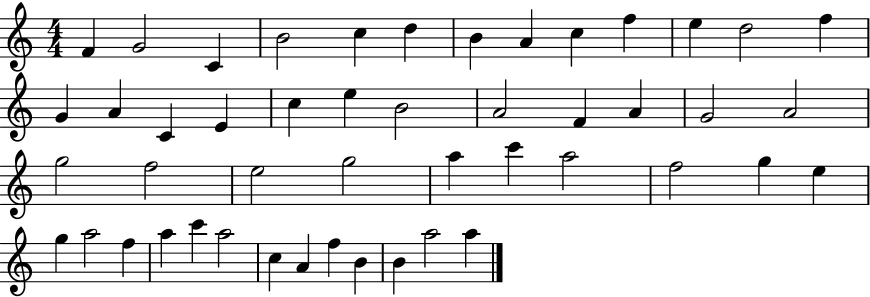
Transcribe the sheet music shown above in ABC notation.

X:1
T:
M:4/4
L:1/8
K:C
F2 G4 C2 | B4 c2 d2 | B2 A2 c2 f2 | e2 d4 f2 |
G2 A2 C2 E2 | c2 e2 B4 | A4 F2 A2 | G4 A4 |
g4 f4 | e4 g4 | a2 c'2 a4 | f4 g2 e2 |
g2 a4 f2 | a2 c'2 a4 | c2 A2 f2 B2 | B2 a4 a2 |]